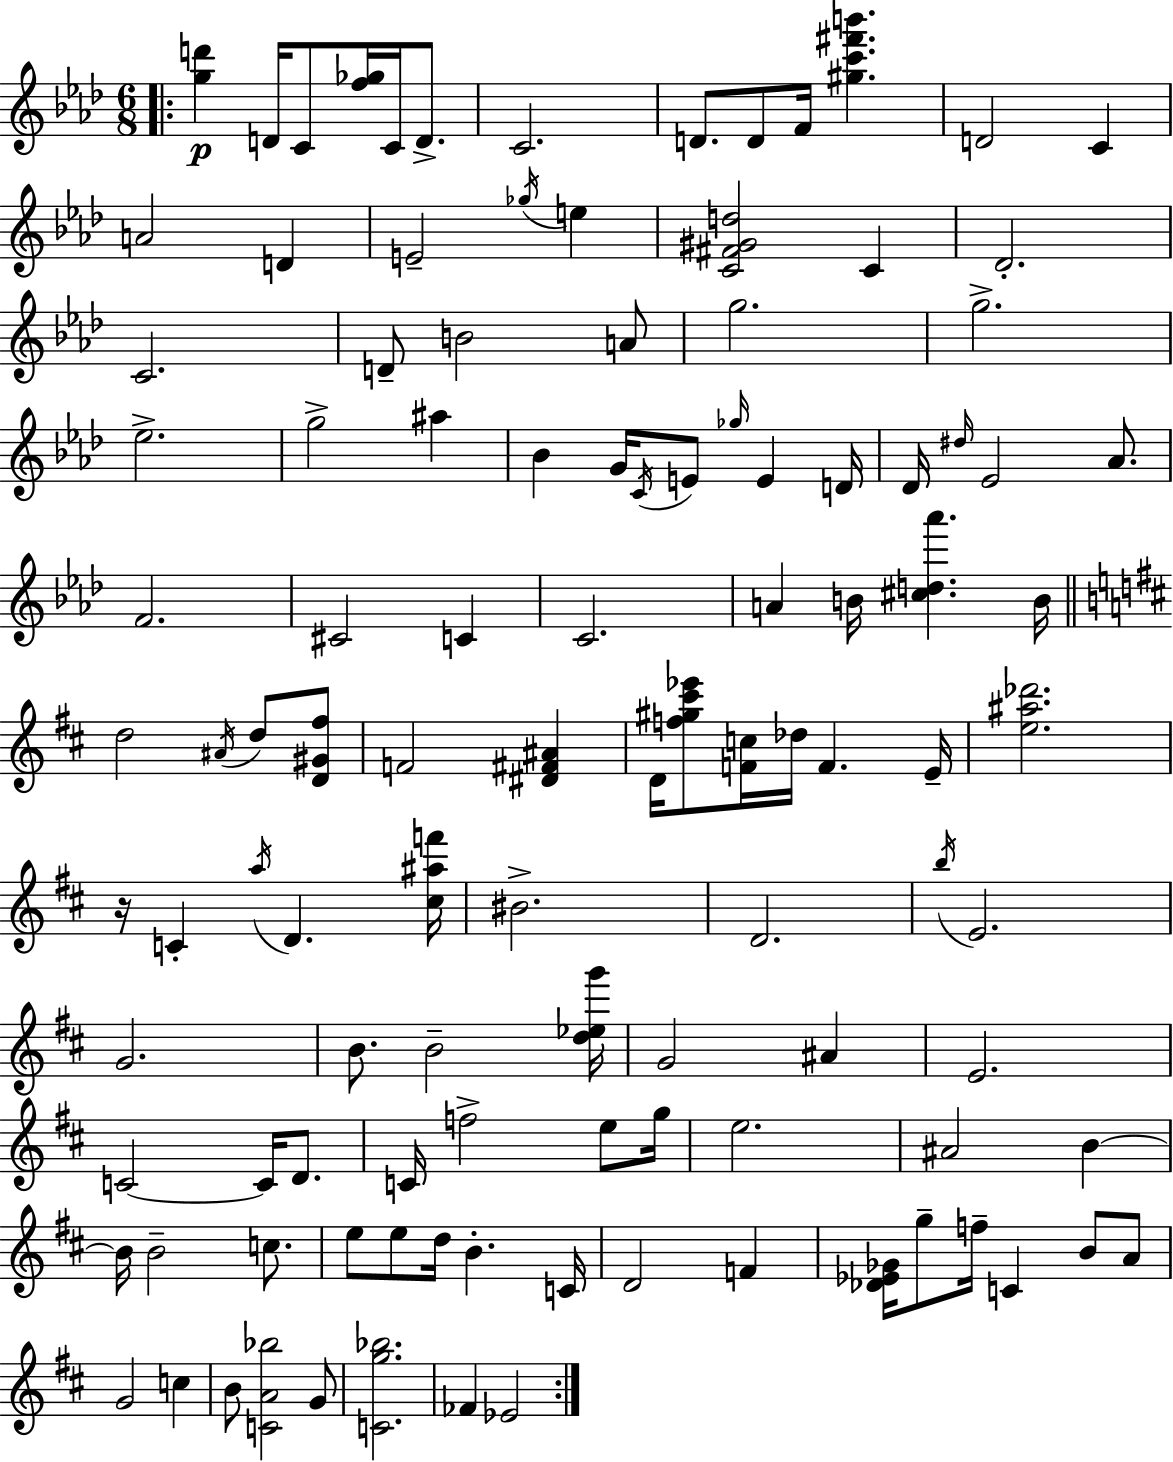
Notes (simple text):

[G5,D6]/q D4/s C4/e [F5,Gb5]/s C4/s D4/e. C4/h. D4/e. D4/e F4/s [G#5,C6,F#6,B6]/q. D4/h C4/q A4/h D4/q E4/h {Gb5/s} E5/q [C4,F#4,G#4,D5]/h C4/q Db4/h. C4/h. D4/e B4/h A4/e G5/h. G5/h. Eb5/h. G5/h A#5/q Bb4/q G4/s {C4/s} E4/e {Gb5/s} E4/q D4/s Db4/s {D#5/s} Eb4/h Ab4/e. F4/h. C#4/h C4/q C4/h. A4/q B4/s [C#5,D5,Ab6]/q. B4/s D5/h {A#4/s} D5/e [D4,G#4,F#5]/e F4/h [D#4,F#4,A#4]/q D4/s [F5,G#5,C#6,Eb6]/e [F4,C5]/s Db5/s F4/q. E4/s [E5,A#5,Db6]/h. R/s C4/q {A5/s} D4/q. [C#5,A#5,F6]/s B#4/h. D4/h. {B5/s} E4/h. G4/h. B4/e. B4/h [D5,Eb5,G6]/s G4/h A#4/q E4/h. C4/h C4/s D4/e. C4/s F5/h E5/e G5/s E5/h. A#4/h B4/q B4/s B4/h C5/e. E5/e E5/e D5/s B4/q. C4/s D4/h F4/q [Db4,Eb4,Gb4]/s G5/e F5/s C4/q B4/e A4/e G4/h C5/q B4/e [C4,A4,Bb5]/h G4/e [C4,G5,Bb5]/h. Fb4/q Eb4/h